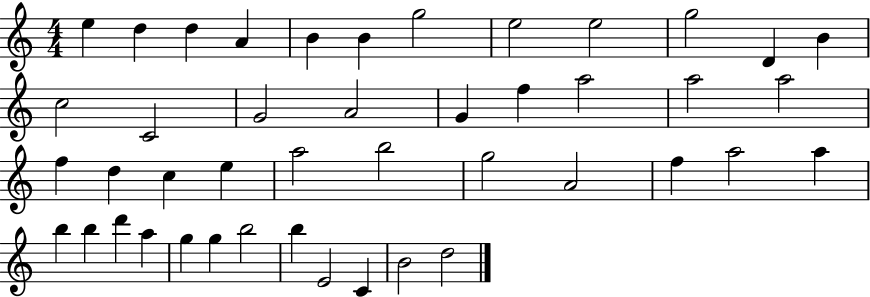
E5/q D5/q D5/q A4/q B4/q B4/q G5/h E5/h E5/h G5/h D4/q B4/q C5/h C4/h G4/h A4/h G4/q F5/q A5/h A5/h A5/h F5/q D5/q C5/q E5/q A5/h B5/h G5/h A4/h F5/q A5/h A5/q B5/q B5/q D6/q A5/q G5/q G5/q B5/h B5/q E4/h C4/q B4/h D5/h